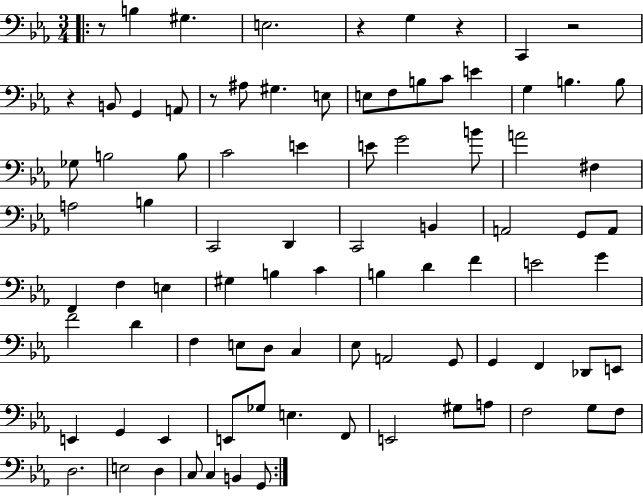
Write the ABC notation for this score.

X:1
T:
M:3/4
L:1/8
K:Eb clef=bass
|: z =B,2 ^G,3 | =E,6 | z2 G,2 z2 | C,,2 z4 |
z2 =B,, G,,2 =A,, | z ^A, ^G,3 =E, | =E, F, =B, C =E2 | G,2 =B,3 =B, |
_G, =B,4 =B, | C4 =E2 | =E G4 =B | =A4 ^F,2 |
=A,4 =B,2 | C,,4 D,,2 | C,,4 =B,,2 | =A,,4 G,, =A,, |
F,,2 F,2 =E,2 | ^G,2 =B,2 C2 | =B,2 D2 F2 | =E4 G2 |
F4 D2 | F,2 =E, D, C,2 | E, =A,,4 G,, | G,,2 F,,2 _D,, =E,, |
=E,,2 G,,2 =E,,2 | =E,, _G, =E,3 F,, | =E,,4 ^G, =A, | F,4 G, F, |
D,6 | =E,4 D,2 | C, C,2 =B,,2 G,, :|